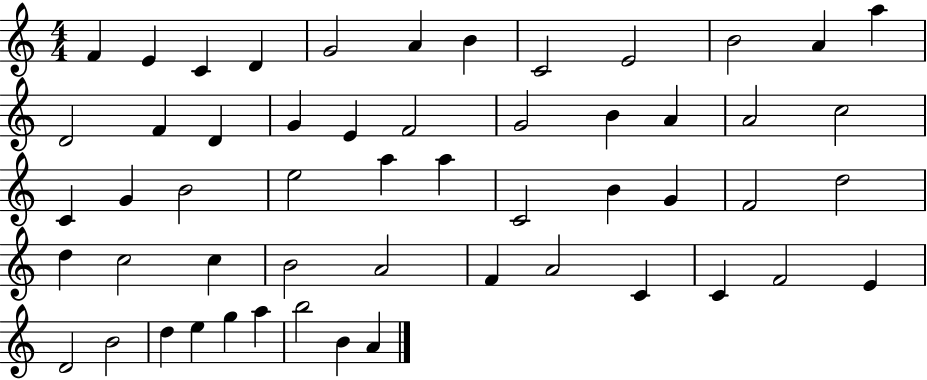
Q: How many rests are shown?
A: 0